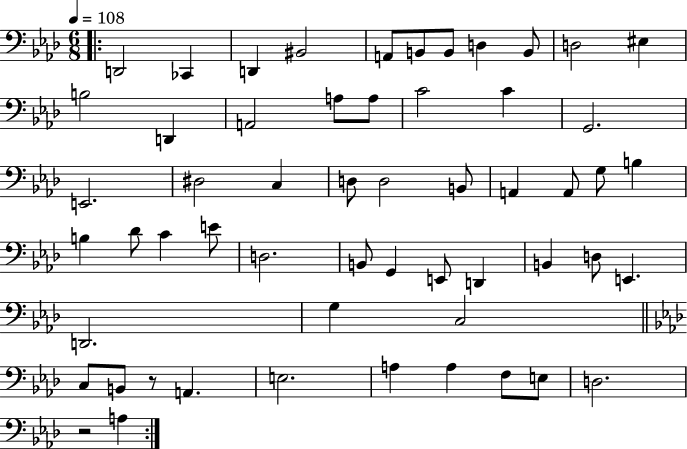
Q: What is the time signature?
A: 6/8